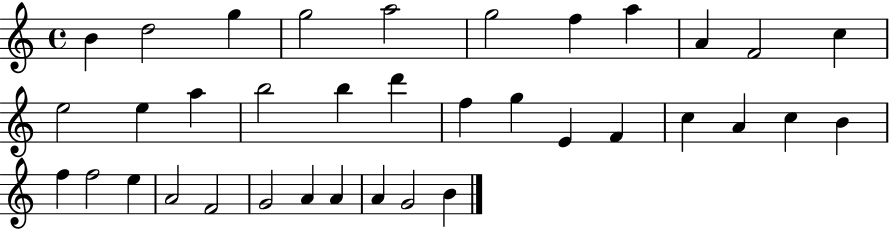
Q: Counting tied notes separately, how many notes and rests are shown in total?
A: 36